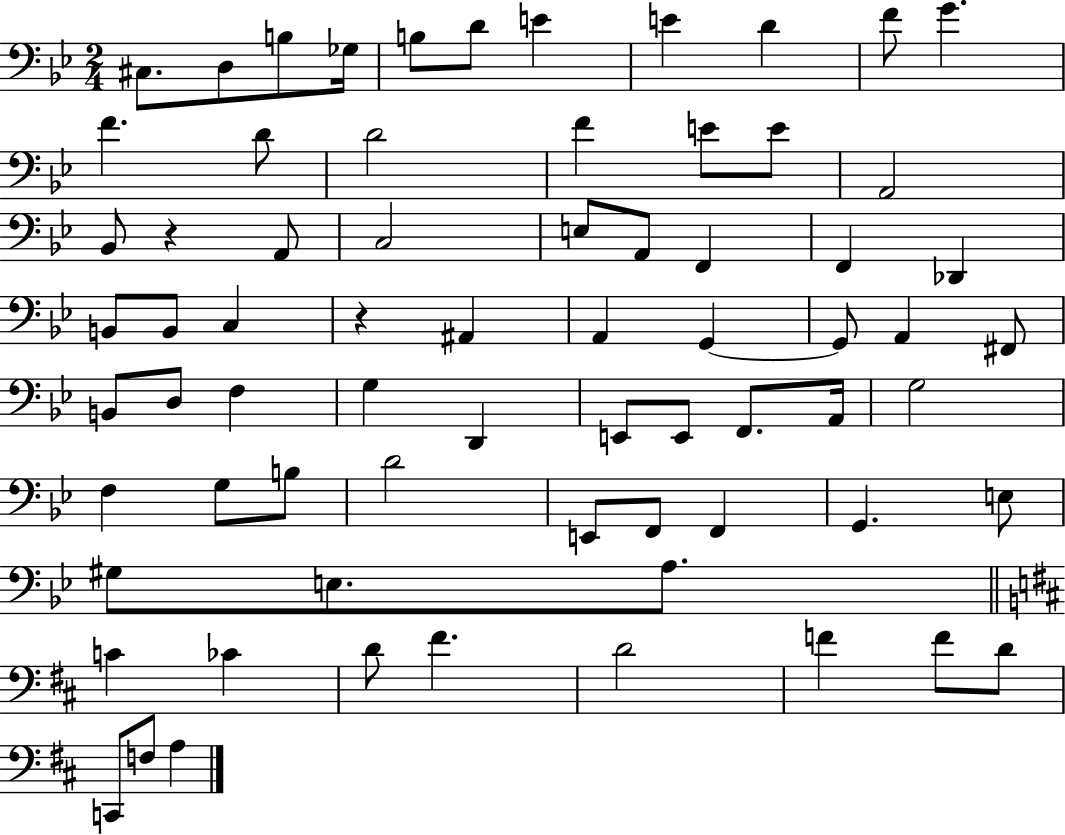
C#3/e. D3/e B3/e Gb3/s B3/e D4/e E4/q E4/q D4/q F4/e G4/q. F4/q. D4/e D4/h F4/q E4/e E4/e A2/h Bb2/e R/q A2/e C3/h E3/e A2/e F2/q F2/q Db2/q B2/e B2/e C3/q R/q A#2/q A2/q G2/q G2/e A2/q F#2/e B2/e D3/e F3/q G3/q D2/q E2/e E2/e F2/e. A2/s G3/h F3/q G3/e B3/e D4/h E2/e F2/e F2/q G2/q. E3/e G#3/e E3/e. A3/e. C4/q Cb4/q D4/e F#4/q. D4/h F4/q F4/e D4/e C2/e F3/e A3/q